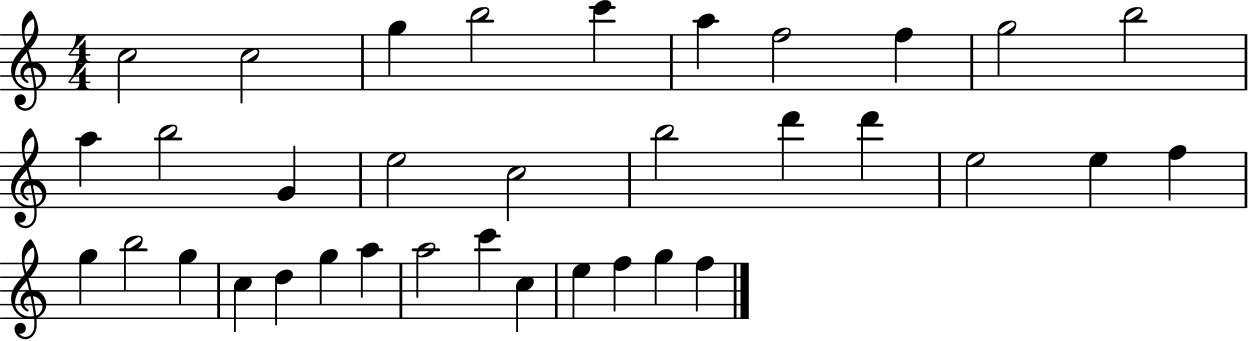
X:1
T:
M:4/4
L:1/8
K:C
c4 c4 | g2 b4 c'2 | a2 f4 f2 | g4 b4 |
a2 b4 G2 | e4 c4 | b4 d'2 d'2 | e4 e2 f2 |
g2 b4 g2 | c2 d2 g2 a2 | a4 c'2 c2 | e2 f2 g2 f2 |]